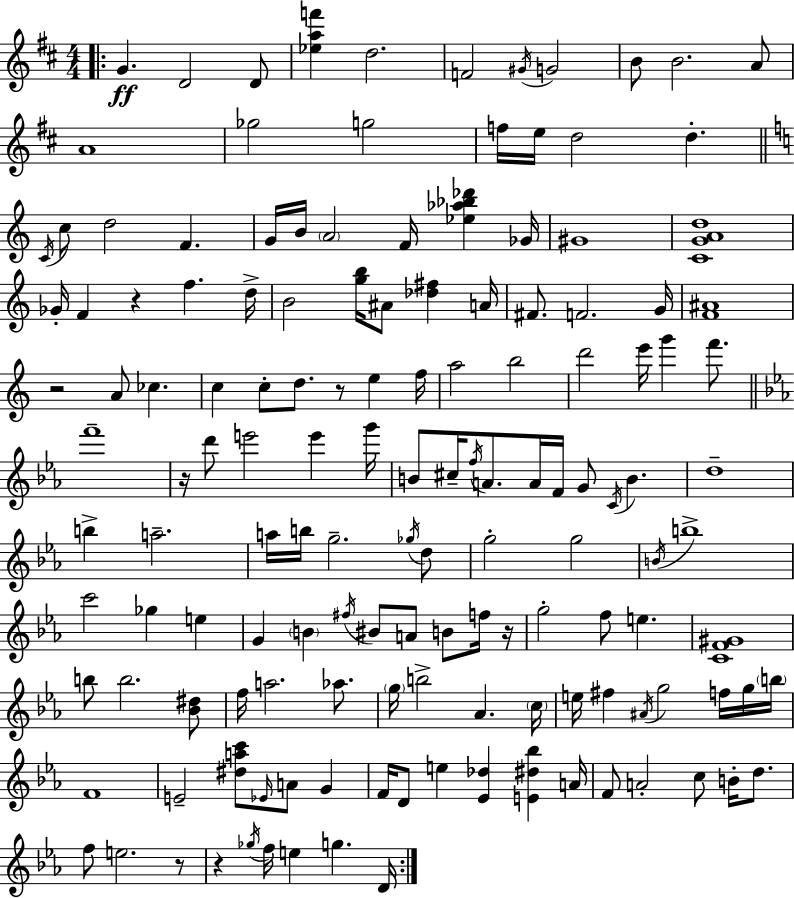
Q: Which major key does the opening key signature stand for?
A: D major